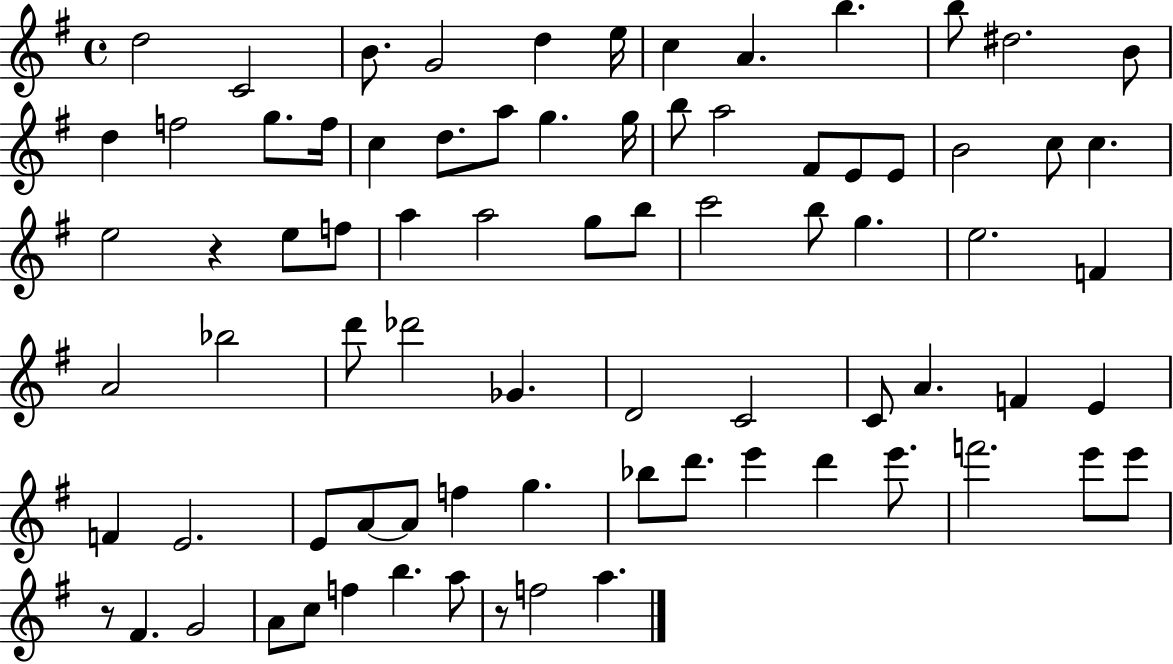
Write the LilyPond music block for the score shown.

{
  \clef treble
  \time 4/4
  \defaultTimeSignature
  \key g \major
  d''2 c'2 | b'8. g'2 d''4 e''16 | c''4 a'4. b''4. | b''8 dis''2. b'8 | \break d''4 f''2 g''8. f''16 | c''4 d''8. a''8 g''4. g''16 | b''8 a''2 fis'8 e'8 e'8 | b'2 c''8 c''4. | \break e''2 r4 e''8 f''8 | a''4 a''2 g''8 b''8 | c'''2 b''8 g''4. | e''2. f'4 | \break a'2 bes''2 | d'''8 des'''2 ges'4. | d'2 c'2 | c'8 a'4. f'4 e'4 | \break f'4 e'2. | e'8 a'8~ a'8 f''4 g''4. | bes''8 d'''8. e'''4 d'''4 e'''8. | f'''2. e'''8 e'''8 | \break r8 fis'4. g'2 | a'8 c''8 f''4 b''4. a''8 | r8 f''2 a''4. | \bar "|."
}